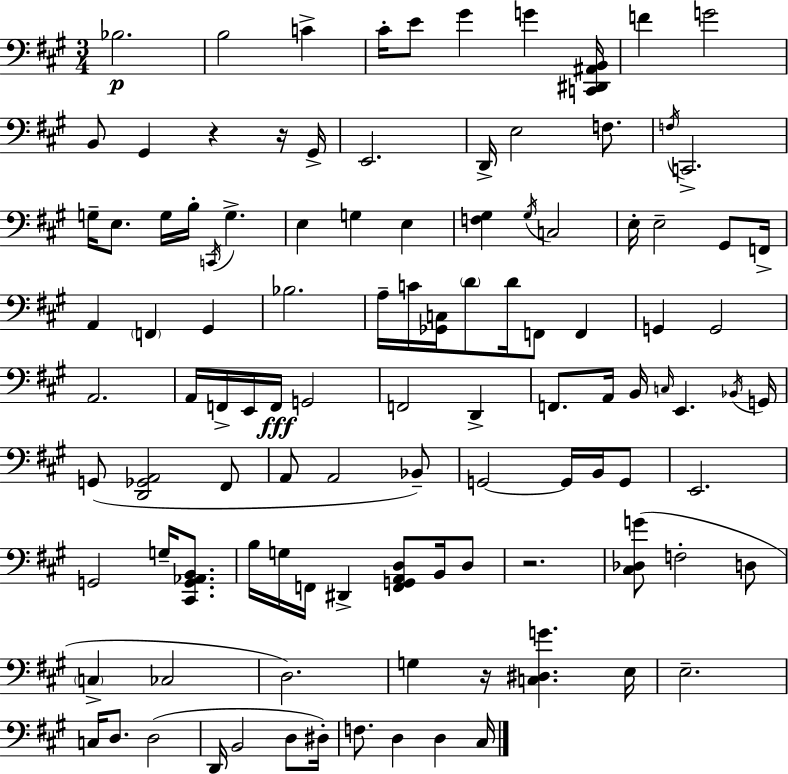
Bb3/h. B3/h C4/q C#4/s E4/e G#4/q G4/q [C2,D#2,A#2,B2]/s F4/q G4/h B2/e G#2/q R/q R/s G#2/s E2/h. D2/s E3/h F3/e. {F3/s} C2/h. G3/s E3/e. G3/s B3/s {C2/s} G3/q. E3/q G3/q E3/q [F3,G#3]/q {G#3/s} C3/h E3/s E3/h G#2/e F2/s A2/q F2/q G#2/q Bb3/h. A3/s C4/s [Gb2,C3]/s D4/e D4/s F2/e F2/q G2/q G2/h A2/h. A2/s F2/s E2/s F2/s G2/h F2/h D2/q F2/e. A2/s B2/s {C3/s} E2/q. {Bb2/s} G2/s G2/e [D2,Gb2,A2]/h F#2/e A2/e A2/h Bb2/e G2/h G2/s B2/s G2/e E2/h. G2/h G3/s [C#2,G2,Ab2,B2]/e. B3/s G3/s F2/s D#2/q [F2,G2,A2,D3]/e B2/s D3/e R/h. [C#3,Db3,G4]/e F3/h D3/e C3/q Cb3/h D3/h. G3/q R/s [C3,D#3,G4]/q. E3/s E3/h. C3/s D3/e. D3/h D2/s B2/h D3/e D#3/s F3/e. D3/q D3/q C#3/s